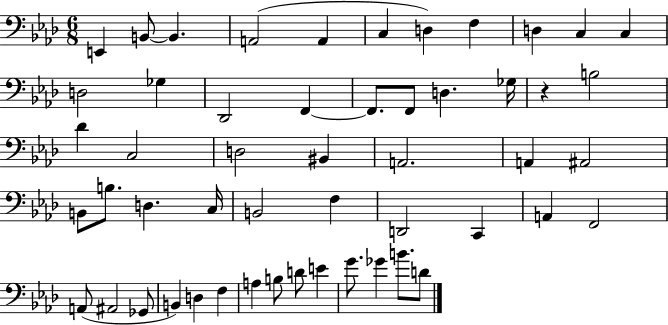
{
  \clef bass
  \numericTimeSignature
  \time 6/8
  \key aes \major
  e,4 b,8~ b,4. | a,2( a,4 | c4 d4) f4 | d4 c4 c4 | \break d2 ges4 | des,2 f,4~ | f,8. f,8 d4. ges16 | r4 b2 | \break des'4 c2 | d2 bis,4 | a,2. | a,4 ais,2 | \break b,8 b8. d4. c16 | b,2 f4 | d,2 c,4 | a,4 f,2 | \break a,8( ais,2 ges,8 | b,4) d4 f4 | a4 b8 d'8 e'4 | g'8. ges'4 b'8. d'8 | \break \bar "|."
}